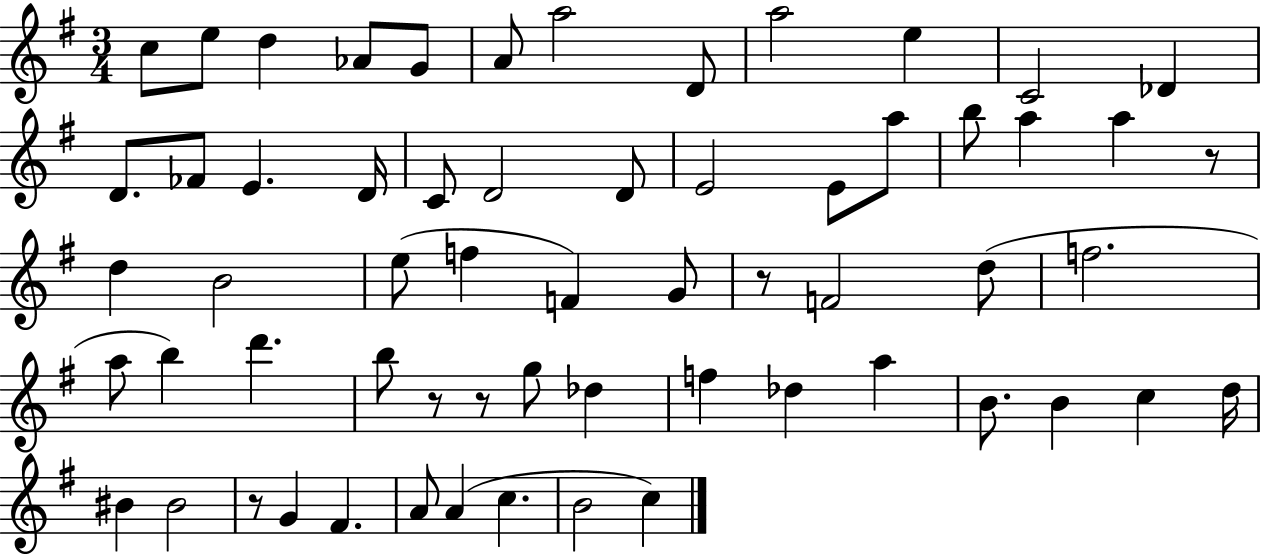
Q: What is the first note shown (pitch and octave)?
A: C5